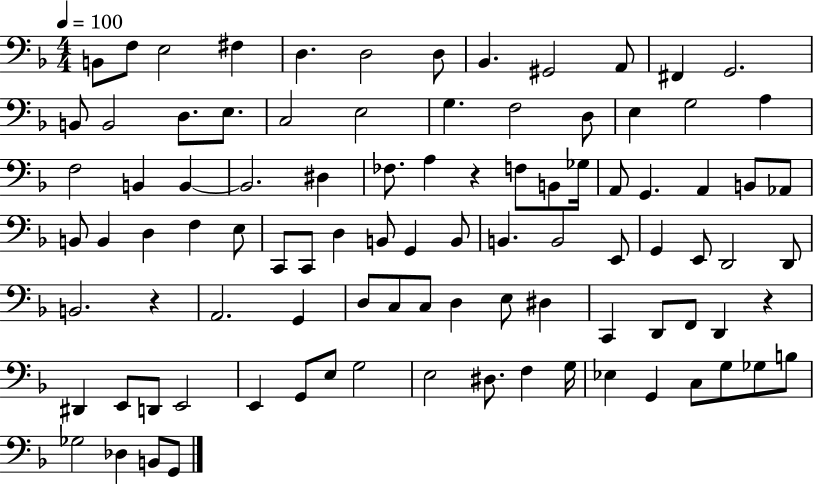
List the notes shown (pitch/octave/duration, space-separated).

B2/e F3/e E3/h F#3/q D3/q. D3/h D3/e Bb2/q. G#2/h A2/e F#2/q G2/h. B2/e B2/h D3/e. E3/e. C3/h E3/h G3/q. F3/h D3/e E3/q G3/h A3/q F3/h B2/q B2/q B2/h. D#3/q Fb3/e. A3/q R/q F3/e B2/e Gb3/s A2/e G2/q. A2/q B2/e Ab2/e B2/e B2/q D3/q F3/q E3/e C2/e C2/e D3/q B2/e G2/q B2/e B2/q. B2/h E2/e G2/q E2/e D2/h D2/e B2/h. R/q A2/h. G2/q D3/e C3/e C3/e D3/q E3/e D#3/q C2/q D2/e F2/e D2/q R/q D#2/q E2/e D2/e E2/h E2/q G2/e E3/e G3/h E3/h D#3/e. F3/q G3/s Eb3/q G2/q C3/e G3/e Gb3/e B3/e Gb3/h Db3/q B2/e G2/e